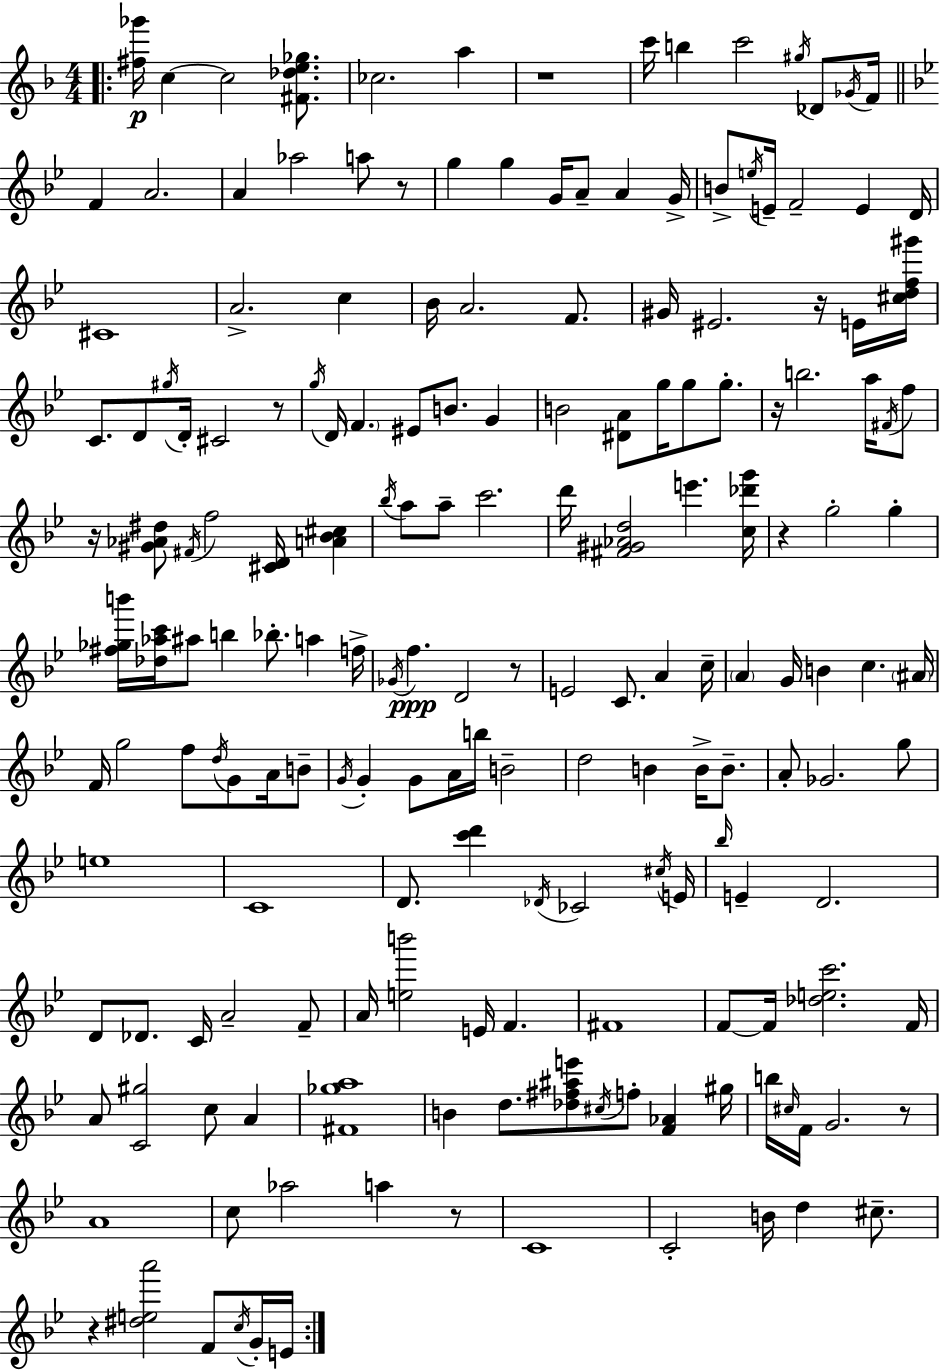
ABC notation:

X:1
T:
M:4/4
L:1/8
K:Dm
|: !p![^f_g']/2 c2- c4 [^F_de_g]3/2 | _c6 a2 | z8 | c'/2 =b2 c'4 {/^g/2} _D {/_G/2} F/2 ||
K:Gm
F2 A6 | A2 _a4 =a z | g2 g2 G/2 !tenuto!A A2 !accent!G/2 | !accent!=B {/=e/2} !tenuto!=E/2 !tenuto!F4 =E2 D/2 |
^C8 | !accent!A6 c2 | B/2 A6 F3/2 | ^G/2 ^E6 z/2 =E/2 [^cdf^g']/2 |
C3/2 D {/^g/2} .D/2 ^C4 z | {/g/2} D/2 F3 ^E =B3/2 G2 | =B4 [^DA] g/2 g .g3/2 | z/2 =b6 a/2 {/^F/2} =f |
z/2 [^G_A^d] {/^F/2} =f4 [^C=D]/2 [=AB^c]2 | {/b/2} a !tenuto!a c'6 | d'/2 [^F^G_Ad]4 =e'3 [c_d'=g']/2 | z2 .g4 .g2 |
[^f_g=b']/2 [_d_ac']/2 ^a =b2 ._b3/2 =a2 !accent!=f/2 | {/_G/2} !ppp!f3 D4 z | =E4 C3/2 A2 !tenuto!c/2 | A2 G/2 =B2 c3 ^A/2 |
F/2 g4 f {/d/2} G A/2 !tenuto!=B | {/G/2} .G2 G A/2 =b/2 !tenuto!=B4 | d4 =B2 !accent!=B/2 !tenuto!=B3/2 | .A _G6 =g |
=e8 | C8 | D3/2 [c'd']2 {/_D/2} _C4 {/^c/2} =E/2 | {b/2} !tenuto!=E2 D6 |
D _D3/2 C/2 !tenuto!A4 !tenuto!F | A/2 [=e=b']4 =E/2 F3 | ^F8 | F- F/2 [_d=ec']6 F/2 |
A [C^g]4 c A2 | [^F_ga]8 | =B2 d3/2 [_d^f^a=e'] {/^c/2} .=f [=F_A]2 ^g/2 | =b/2 {^c/2} F/2 G6 z |
A8 | c _a4 =a2 z | C8 | .C4 =B/2 d2 !tenuto!^c3/2 |
z2 [^d=ea']4 F {/c/2} .G/2 =E/2 :|